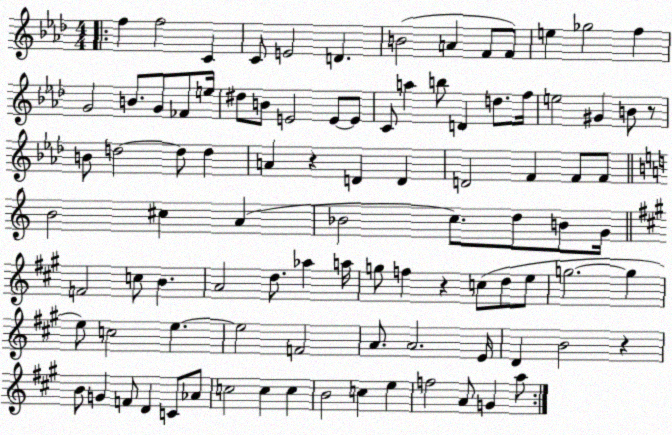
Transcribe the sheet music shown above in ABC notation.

X:1
T:
M:4/4
L:1/8
K:Ab
|: f2 f4 C2 | C =E4 =D3 | (=B4 =A2 F F) | =e2 _g4 f2 |
G4 =B3/2 G _F =e/2 | ^d =B =E4 =E- =E | C =a2 =b =D2 =d3/2 f/2 | =e4 ^G2 =B z |
=B =d4- =d =d2 | =A2 z2 =D2 =D2 | =D4 F2 F F ||
K:Am
B4 ^c2 (A2 | _B4 c3/2) d =B G/2 ||
K:A
=F4 =c B3 | A4 d3/2 _a2 =a/2 | =g =f2 z2 (=c d e | =g6- =g2 |
e) =c4 e3- | e4 =F4 | A3/2 A6 E/2 | D2 B4 z2 |
B =G2 =F D2 =C _A | =c4 =c2 =c2 | B4 =c2 e2 | =f4 A =G2 a :|